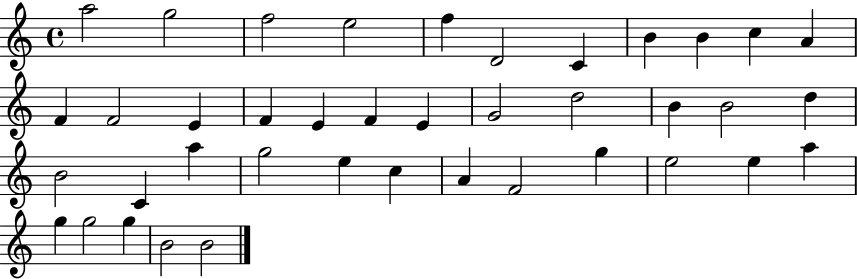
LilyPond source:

{
  \clef treble
  \time 4/4
  \defaultTimeSignature
  \key c \major
  a''2 g''2 | f''2 e''2 | f''4 d'2 c'4 | b'4 b'4 c''4 a'4 | \break f'4 f'2 e'4 | f'4 e'4 f'4 e'4 | g'2 d''2 | b'4 b'2 d''4 | \break b'2 c'4 a''4 | g''2 e''4 c''4 | a'4 f'2 g''4 | e''2 e''4 a''4 | \break g''4 g''2 g''4 | b'2 b'2 | \bar "|."
}